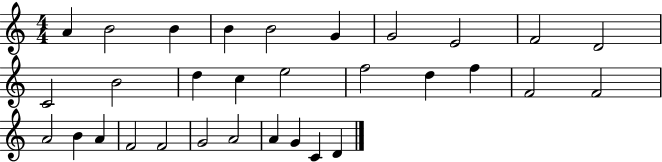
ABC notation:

X:1
T:
M:4/4
L:1/8
K:C
A2 B4 B2 | B2 B4 G2 | G4 E4 | F4 D4 |
C4 B4 | d2 c2 e4 | f4 d2 f2 | F4 F4 |
A4 B2 A2 | F4 F4 | G4 A4 | A2 G2 C2 D2 |]